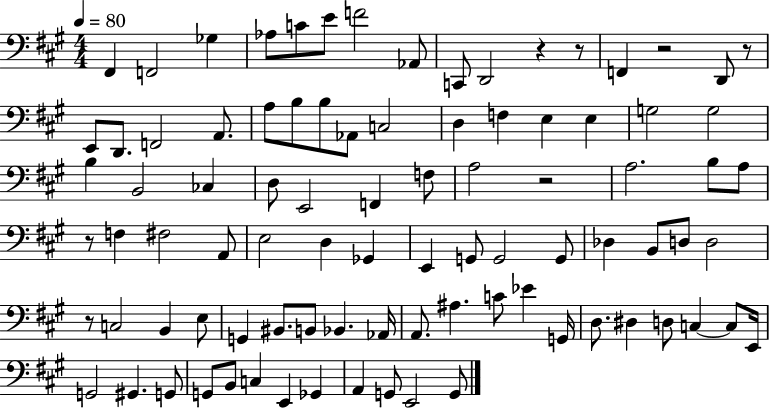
{
  \clef bass
  \numericTimeSignature
  \time 4/4
  \key a \major
  \tempo 4 = 80
  fis,4 f,2 ges4 | aes8 c'8 e'8 f'2 aes,8 | c,8 d,2 r4 r8 | f,4 r2 d,8 r8 | \break e,8 d,8. f,2 a,8. | a8 b8 b8 aes,8 c2 | d4 f4 e4 e4 | g2 g2 | \break b4 b,2 ces4 | d8 e,2 f,4 f8 | a2 r2 | a2. b8 a8 | \break r8 f4 fis2 a,8 | e2 d4 ges,4 | e,4 g,8 g,2 g,8 | des4 b,8 d8 d2 | \break r8 c2 b,4 e8 | g,4 bis,8. b,8 bes,4. aes,16 | a,8. ais4. c'8 ees'4 g,16 | d8. dis4 d8 c4~ c8 e,16 | \break g,2 gis,4. g,8 | g,8 b,8 c4 e,4 ges,4 | a,4 g,8 e,2 g,8 | \bar "|."
}